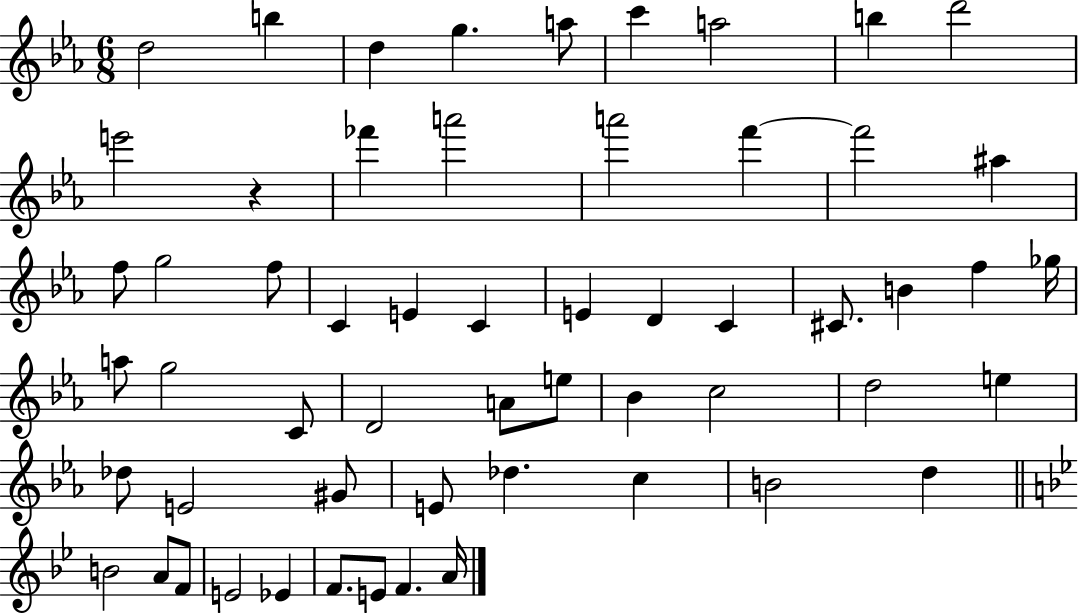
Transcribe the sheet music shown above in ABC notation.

X:1
T:
M:6/8
L:1/8
K:Eb
d4 =b2 | d2 g3 =a | c'2 =a4 | =b2 d'4 |
=e'4 z2 | _f'2 =a'4 | =a'4 f'2- | f'4 ^a2 |
f g4 f | C2 =E2 C2 | =E2 D2 C2 | ^C3/2 =B2 f2 _g/2 |
=a g4 C | D4 =A =e | B2 c4 | d4 =e2 |
_d =E4 ^G | =E _d3 c2 | =B4 d2 ||
K:Bb
=B4 A F | =E4 _E2 | F3/2 =E F3 A/2 |]